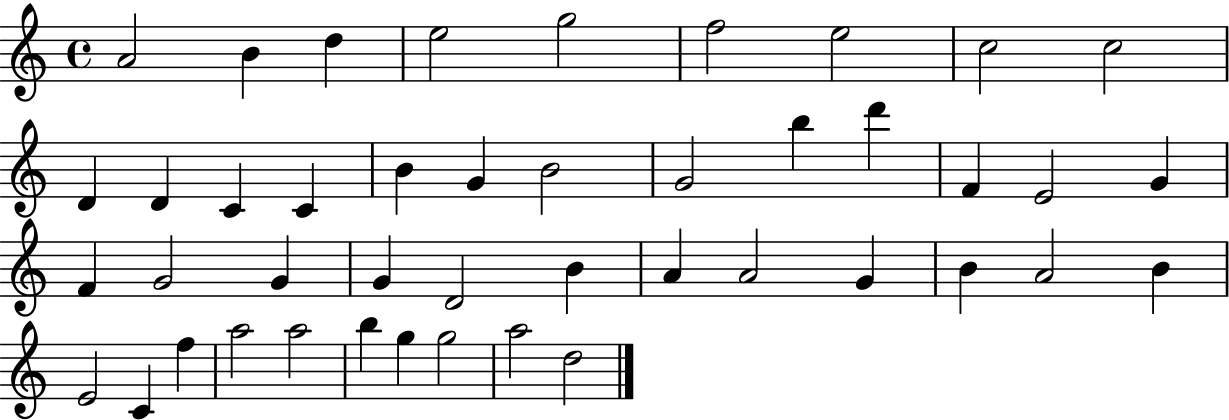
A4/h B4/q D5/q E5/h G5/h F5/h E5/h C5/h C5/h D4/q D4/q C4/q C4/q B4/q G4/q B4/h G4/h B5/q D6/q F4/q E4/h G4/q F4/q G4/h G4/q G4/q D4/h B4/q A4/q A4/h G4/q B4/q A4/h B4/q E4/h C4/q F5/q A5/h A5/h B5/q G5/q G5/h A5/h D5/h